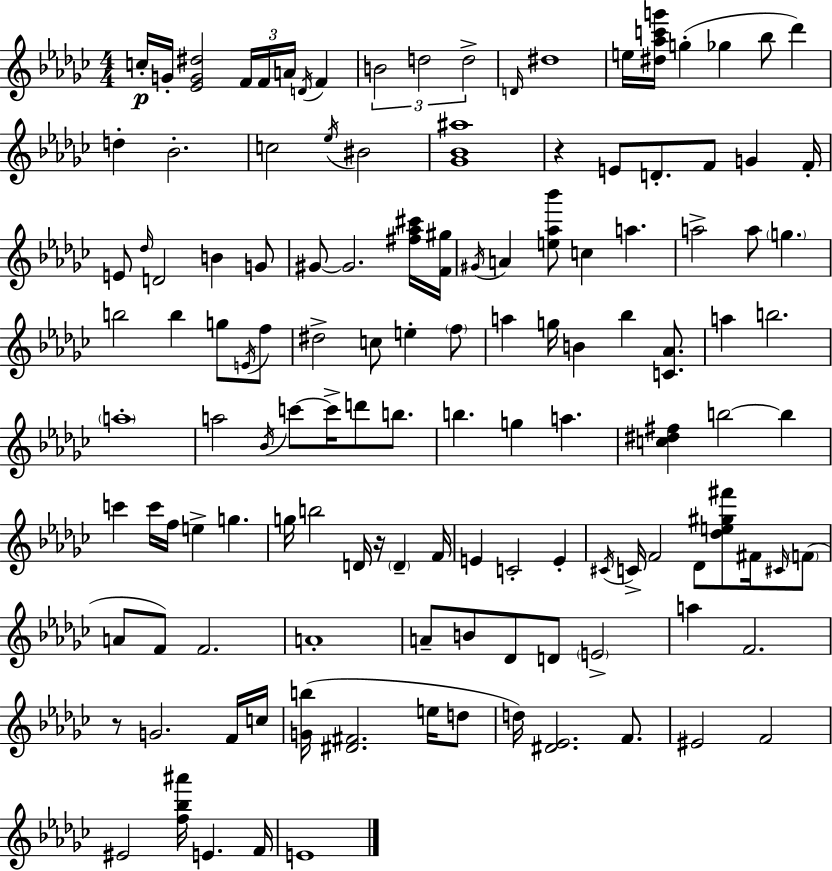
{
  \clef treble
  \numericTimeSignature
  \time 4/4
  \key ees \minor
  c''16-.\p g'16-. <ees' g' dis''>2 \tuplet 3/2 { f'16 f'16 a'16 } \acciaccatura { d'16 } f'4 | \tuplet 3/2 { b'2 d''2 d''2-> } | \grace { d'16 } dis''1 | e''16 <dis'' aes'' c''' g'''>16 g''4-.( ges''4 bes''8 des'''4) | \break d''4-. bes'2.-. | c''2 \acciaccatura { ees''16 } bis'2 | <ges' bes' ais''>1 | r4 e'8 d'8.-. f'8 g'4 f'16-. | \break e'8 \grace { des''16 } d'2 b'4 g'8 | gis'8~ gis'2. <fis'' aes'' cis'''>16 <f' gis''>16 | \acciaccatura { gis'16 } a'4 <e'' aes'' bes'''>8 c''4 a''4. | a''2-> a''8 \parenthesize g''4. | \break b''2 b''4 g''8 \acciaccatura { e'16 } f''8 | dis''2-> c''8 e''4-. \parenthesize f''8 | a''4 g''16 b'4 bes''4 <c' aes'>8. | a''4 b''2. | \break \parenthesize a''1-. | a''2 \acciaccatura { bes'16 } c'''8~ c'''16-> d'''8 b''8. | b''4. g''4 a''4. | <c'' dis'' fis''>4 b''2~ b''4 | \break c'''4 c'''16 f''16 e''4-> g''4. | g''16 b''2 d'16 r16 \parenthesize d'4-- f'16 | e'4 c'2-. e'4-. | \acciaccatura { cis'16 } c'16-> f'2 des'8 <des'' e'' gis'' fis'''>8 fis'16 \grace { cis'16 } \parenthesize f'8( | \break a'8 f'8) f'2. | a'1-. | a'8-- b'8 des'8 d'8 \parenthesize e'2-> | a''4 f'2. | \break r8 g'2. f'16 c''16 | <g' b''>16( <dis' fis'>2. e''16 d''8 | d''16) <dis' ees'>2. f'8. | eis'2 f'2 | \break eis'2 <f'' bes'' ais'''>16 e'4. f'16 | e'1 | \bar "|."
}